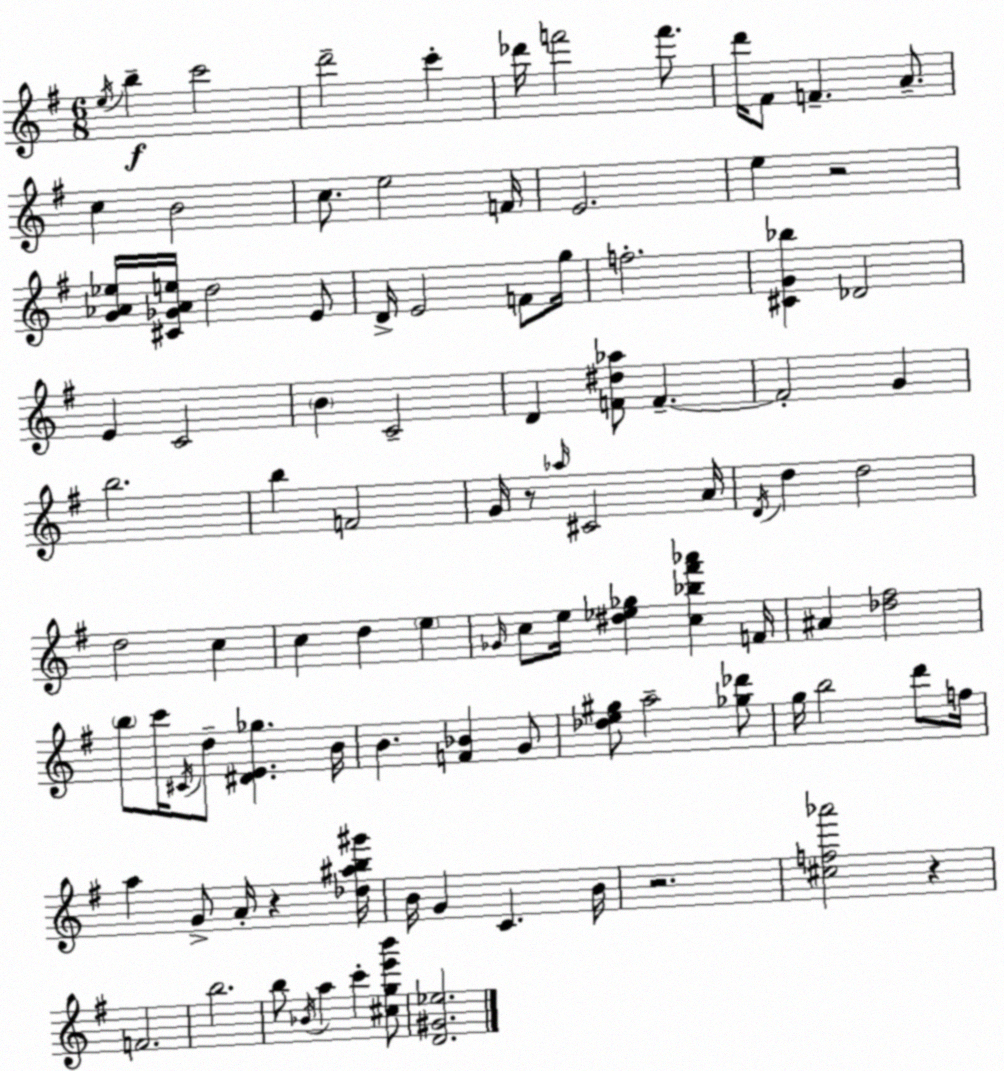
X:1
T:
M:6/8
L:1/8
K:Em
{/e/2} !f!!tenuto!b2 c'4 | !tenuto!d'4 .c'2 | _d'/2 =f'4 =f'3/2 | d'/2 F !tenuto!=F3 !tenuto!A3/2 |
c2 B4 | c3/2 e4 =F/2 | E6 | e2 z4 |
[G_A_e]/2 [^C_G_A=e]/2 d4 =E | !accent!D/2 E4 =F g/2 | .=f6 | [^CG_b]2 _D4 |
E2 C4 | B2 !tenuto!C4 | D2 [=F^d_a] !tenuto!=F3- | .=F4 G2 |
b6 | b2 =F4 | G/2 z {_a/2} ^C4 =A/2 | {/D/2} d2 d4 |
d4 c2 | c2 d2 e2 | {_G/2} c e/2 [^d_e_g]2 [c_bf'_a']2 =F/2 | ^A2 [_df]4 |
b c'/2 {/^C/2} !tenuto!d [^DE_g]3 B/2 | B3 [=F_B]2 G | [_de^g] !tenuto!a4 [_g_d'] | g/2 b4 d' =f/2 |
a2 !accent!G .A/2 z2 [_d^ab^g']/2 | B/2 G2 C3 B/2 | z6 | [^c=f_a']4 z2 |
=F6 | b6 | b {/_B/2} a2 .c'2 [^cge'=b'] | [D^G_e]6 |]